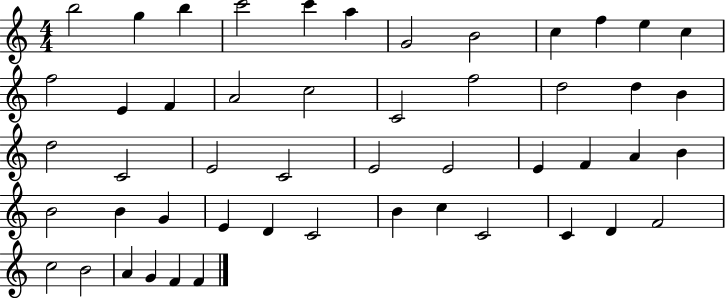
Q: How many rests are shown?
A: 0